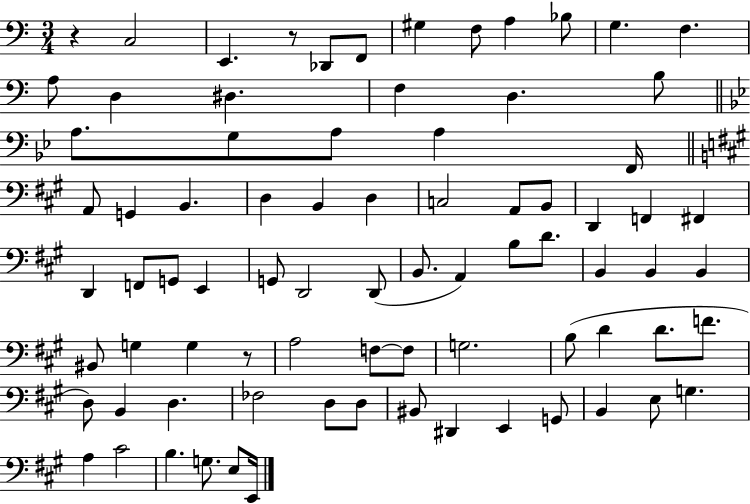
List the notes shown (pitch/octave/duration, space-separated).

R/q C3/h E2/q. R/e Db2/e F2/e G#3/q F3/e A3/q Bb3/e G3/q. F3/q. A3/e D3/q D#3/q. F3/q D3/q. B3/e A3/e. G3/e A3/e A3/q F2/s A2/e G2/q B2/q. D3/q B2/q D3/q C3/h A2/e B2/e D2/q F2/q F#2/q D2/q F2/e G2/e E2/q G2/e D2/h D2/e B2/e. A2/q B3/e D4/e. B2/q B2/q B2/q B#2/e G3/q G3/q R/e A3/h F3/e F3/e G3/h. B3/e D4/q D4/e. F4/e. D3/e B2/q D3/q. Fb3/h D3/e D3/e B#2/e D#2/q E2/q G2/e B2/q E3/e G3/q. A3/q C#4/h B3/q. G3/e. E3/e E2/s